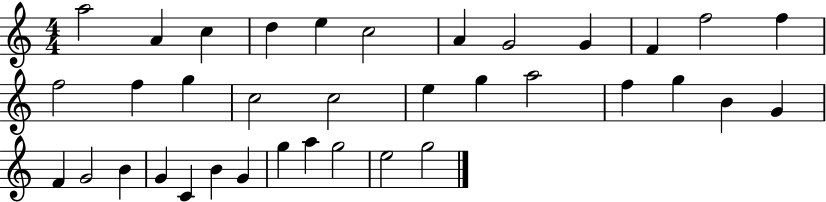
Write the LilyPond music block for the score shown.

{
  \clef treble
  \numericTimeSignature
  \time 4/4
  \key c \major
  a''2 a'4 c''4 | d''4 e''4 c''2 | a'4 g'2 g'4 | f'4 f''2 f''4 | \break f''2 f''4 g''4 | c''2 c''2 | e''4 g''4 a''2 | f''4 g''4 b'4 g'4 | \break f'4 g'2 b'4 | g'4 c'4 b'4 g'4 | g''4 a''4 g''2 | e''2 g''2 | \break \bar "|."
}